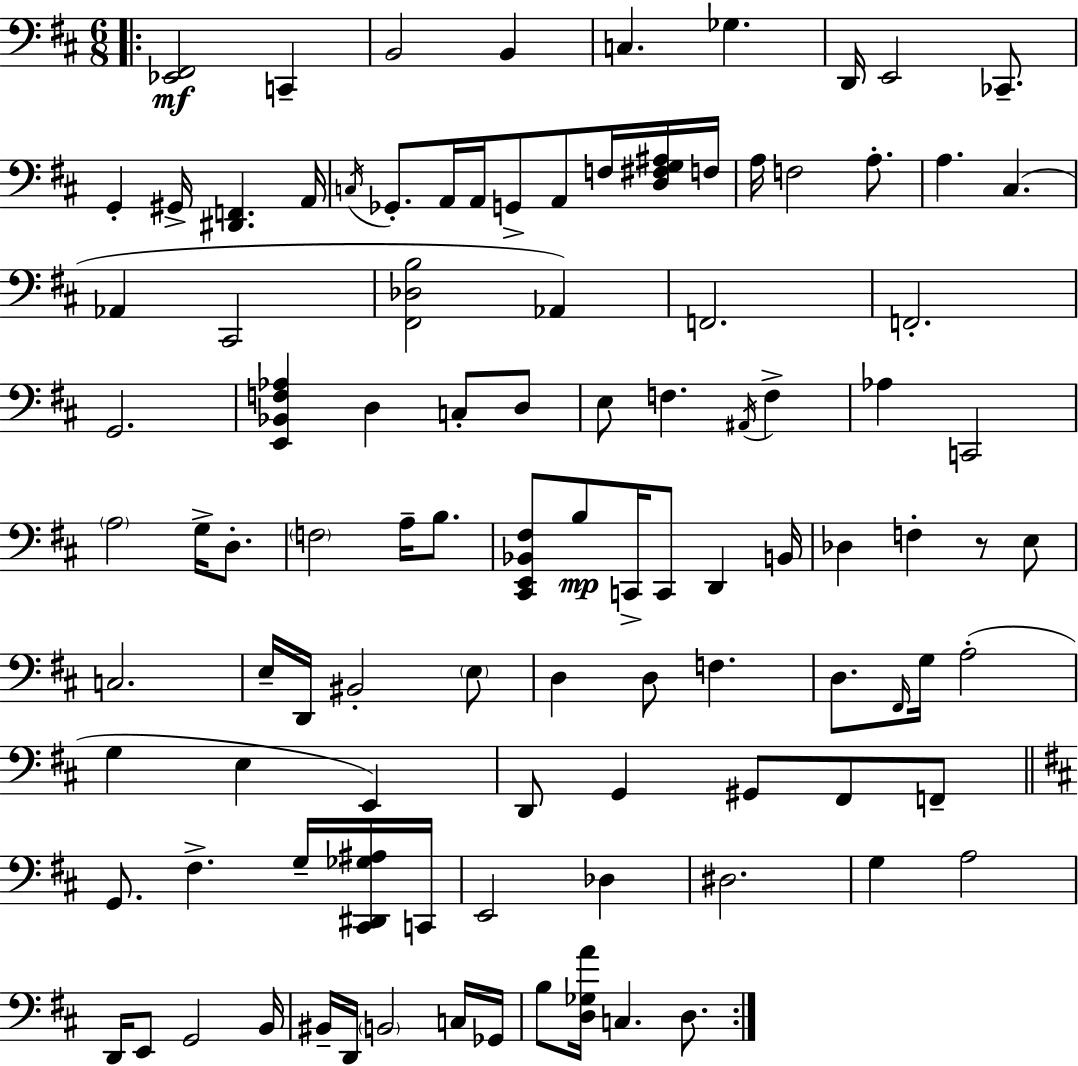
{
  \clef bass
  \numericTimeSignature
  \time 6/8
  \key d \major
  \repeat volta 2 { \bar ".|:" <ees, fis,>2\mf c,4-- | b,2 b,4 | c4. ges4. | d,16 e,2 ces,8.-- | \break g,4-. gis,16-> <dis, f,>4. a,16 | \acciaccatura { c16 } ges,8.-. a,16 a,16 g,8-> a,8 f16 <d fis g ais>16 f16 | a16 f2 a8.-. | a4. cis4.( | \break aes,4 cis,2 | <fis, des b>2 aes,4) | f,2. | f,2.-. | \break g,2. | <e, bes, f aes>4 d4 c8-. d8 | e8 f4. \acciaccatura { ais,16 } f4-> | aes4 c,2 | \break \parenthesize a2 g16-> d8.-. | \parenthesize f2 a16-- b8. | <cis, e, bes, fis>8 b8\mp c,16-> c,8 d,4 b,16 | des4 f4-. r8 e8 | \break c2. | e16-- d,16 bis,2-. \parenthesize e8 | d4 d8 f4. | d8. \grace { fis,16 } g16 a2-.( | \break g4 e4 e,4) | d,8 g,4 gis,8 fis,8 f,8-- | \bar "||" \break \key d \major g,8. fis4.-> g16-- <cis, dis, ges ais>16 c,16 | e,2 des4 | dis2. | g4 a2 | \break d,16 e,8 g,2 b,16 | bis,16-- d,16 \parenthesize b,2 c16 ges,16 | b8 <d ges a'>16 c4. d8. | }
}